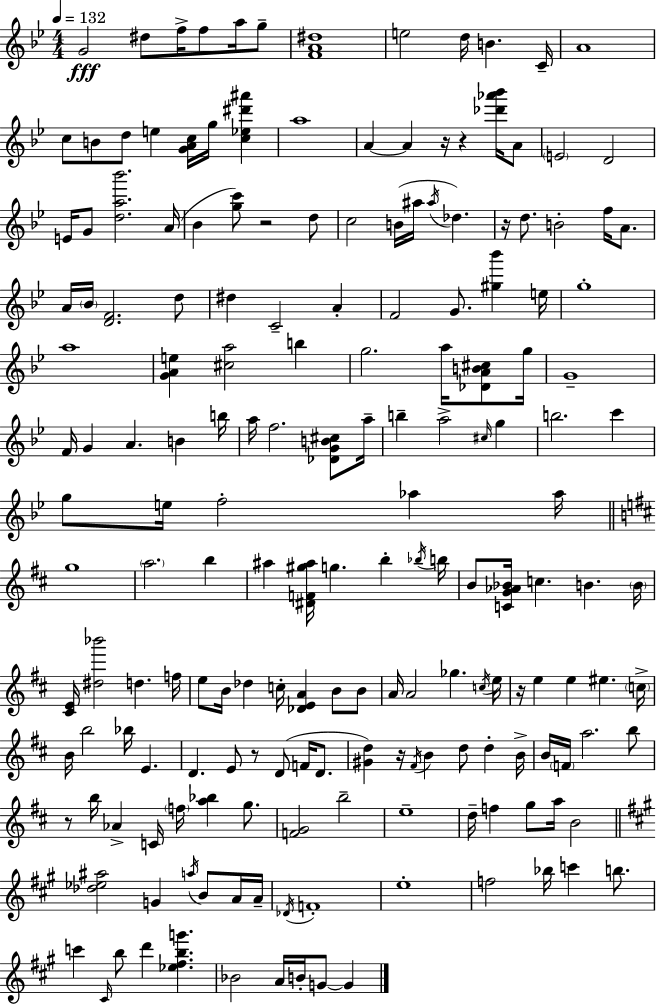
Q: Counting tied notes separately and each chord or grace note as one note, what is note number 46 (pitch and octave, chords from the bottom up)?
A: D5